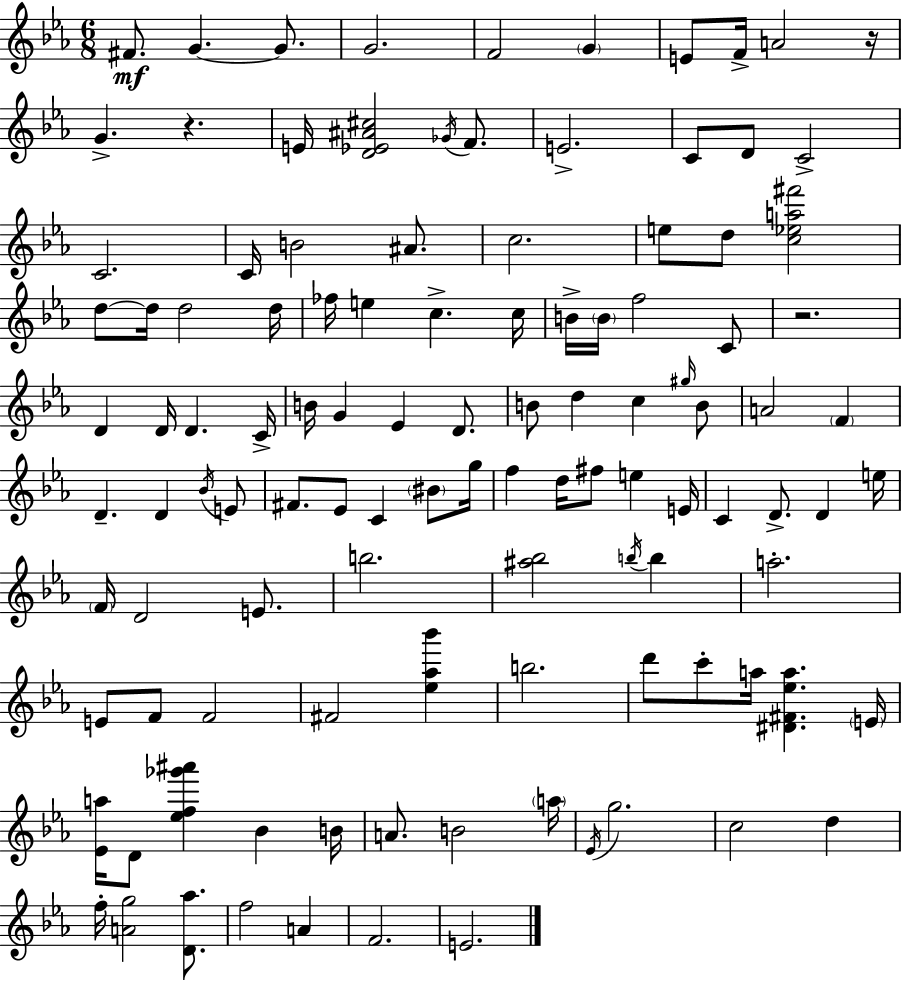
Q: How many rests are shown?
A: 3